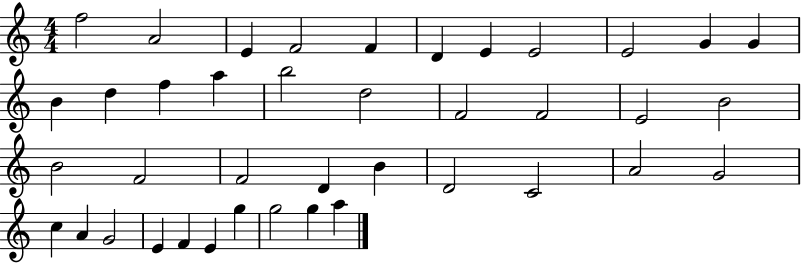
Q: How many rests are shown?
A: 0